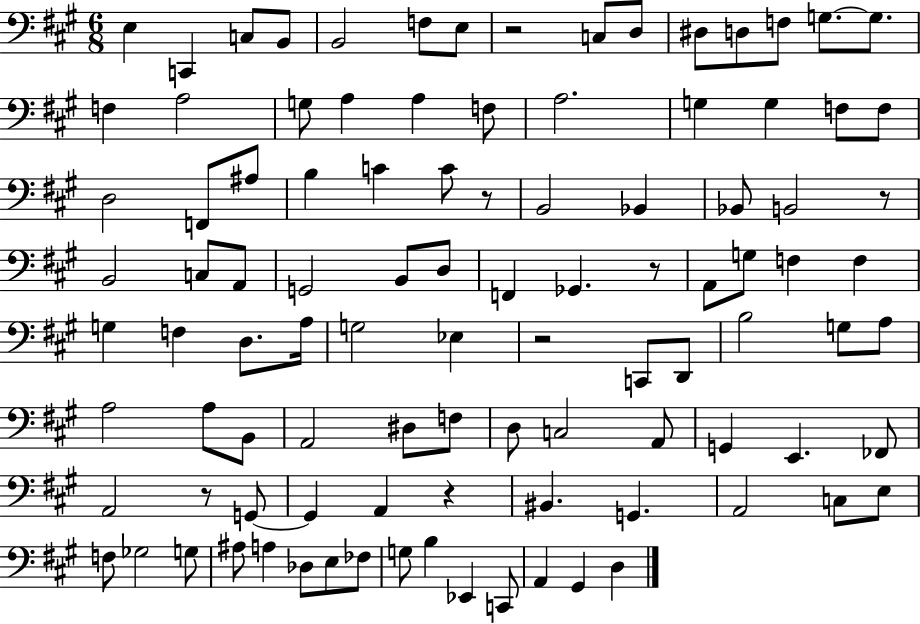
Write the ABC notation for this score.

X:1
T:
M:6/8
L:1/8
K:A clef=bass
E,2 =C,,2 =C, B,, | B,,4 =F, E, | z4 =C, D, | ^D, =D, =F, =G,3/2- =G,3/2 |
=F,2 A,4 | =G, A,2 A,2 =F, | A,6 | =G,2 =G,2 =F, =F, |
D,4 =F,, ^A, | B,2 =C2 =C z | B,,4 _B,,2 | _B,, =B,,4 z |
B,,4 =C, A,, | =G,,4 B,, D, | =F,,2 _G,,3 z | A,, =G, =F,2 =F,2 |
=G,2 =F,2 D,3/2 A,/2 | =G,4 _E,2 | z4 =C,, D,, | B,4 =G, A, |
A,4 A, B,, | A,,4 ^D, =F, | D, =C,4 A,, | =G,,2 E,,3 _F,, |
A,,4 z =G,,- | =G,,2 A,,2 z2 | ^B,,3 =G,,3 | A,,4 =C, E, |
=F, _G,4 =G, | ^A, =A,2 _D, E, _F, | =G, B,2 _E,,2 =C,, | A,,2 G,,2 D,2 |]